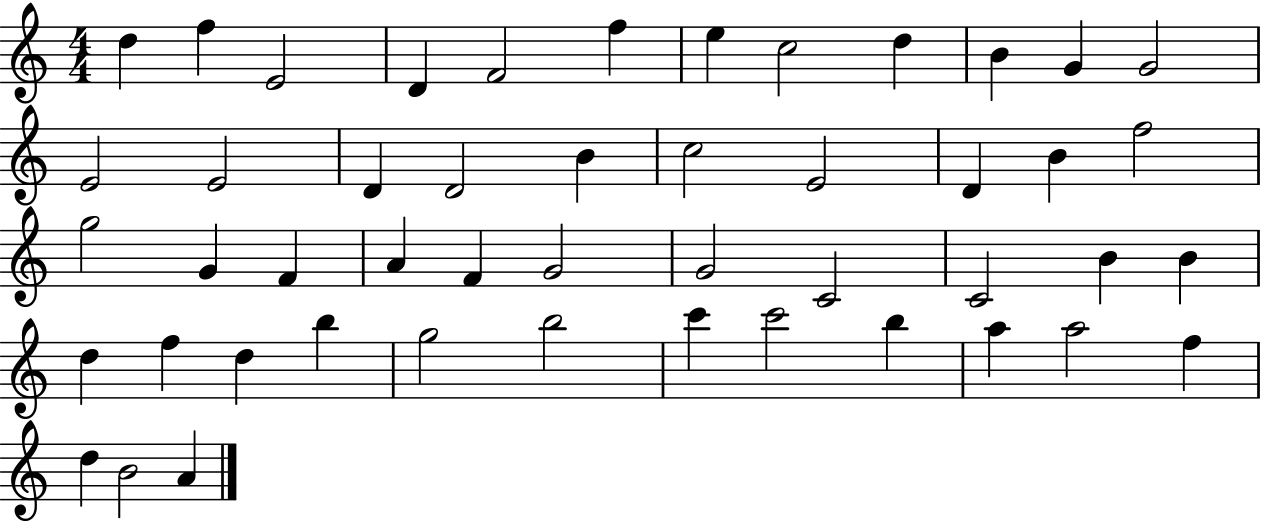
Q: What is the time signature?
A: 4/4